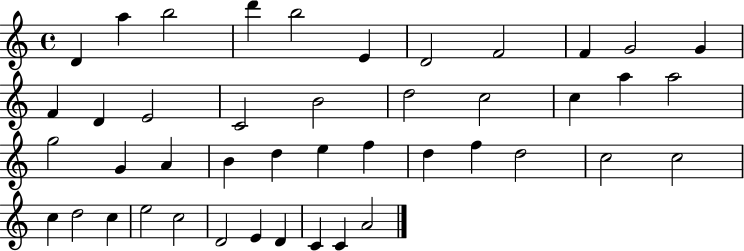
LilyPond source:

{
  \clef treble
  \time 4/4
  \defaultTimeSignature
  \key c \major
  d'4 a''4 b''2 | d'''4 b''2 e'4 | d'2 f'2 | f'4 g'2 g'4 | \break f'4 d'4 e'2 | c'2 b'2 | d''2 c''2 | c''4 a''4 a''2 | \break g''2 g'4 a'4 | b'4 d''4 e''4 f''4 | d''4 f''4 d''2 | c''2 c''2 | \break c''4 d''2 c''4 | e''2 c''2 | d'2 e'4 d'4 | c'4 c'4 a'2 | \break \bar "|."
}